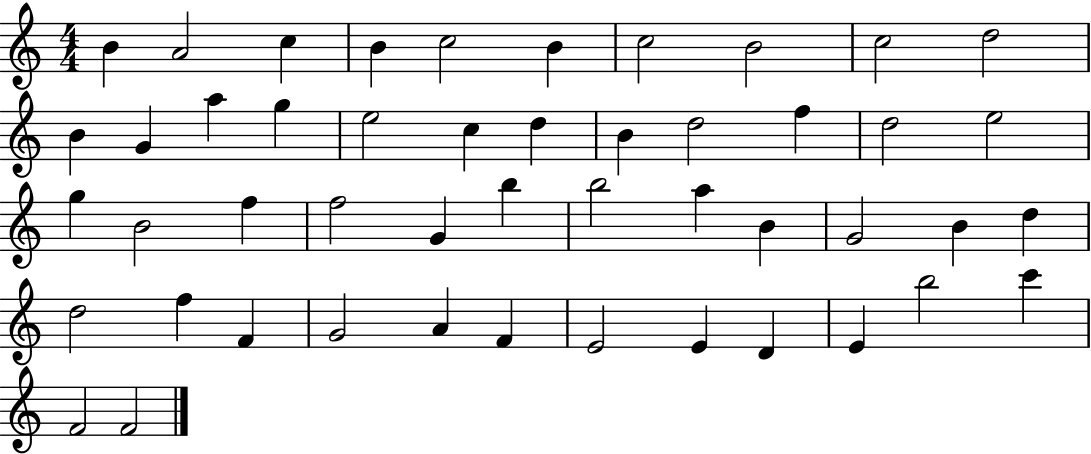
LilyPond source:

{
  \clef treble
  \numericTimeSignature
  \time 4/4
  \key c \major
  b'4 a'2 c''4 | b'4 c''2 b'4 | c''2 b'2 | c''2 d''2 | \break b'4 g'4 a''4 g''4 | e''2 c''4 d''4 | b'4 d''2 f''4 | d''2 e''2 | \break g''4 b'2 f''4 | f''2 g'4 b''4 | b''2 a''4 b'4 | g'2 b'4 d''4 | \break d''2 f''4 f'4 | g'2 a'4 f'4 | e'2 e'4 d'4 | e'4 b''2 c'''4 | \break f'2 f'2 | \bar "|."
}